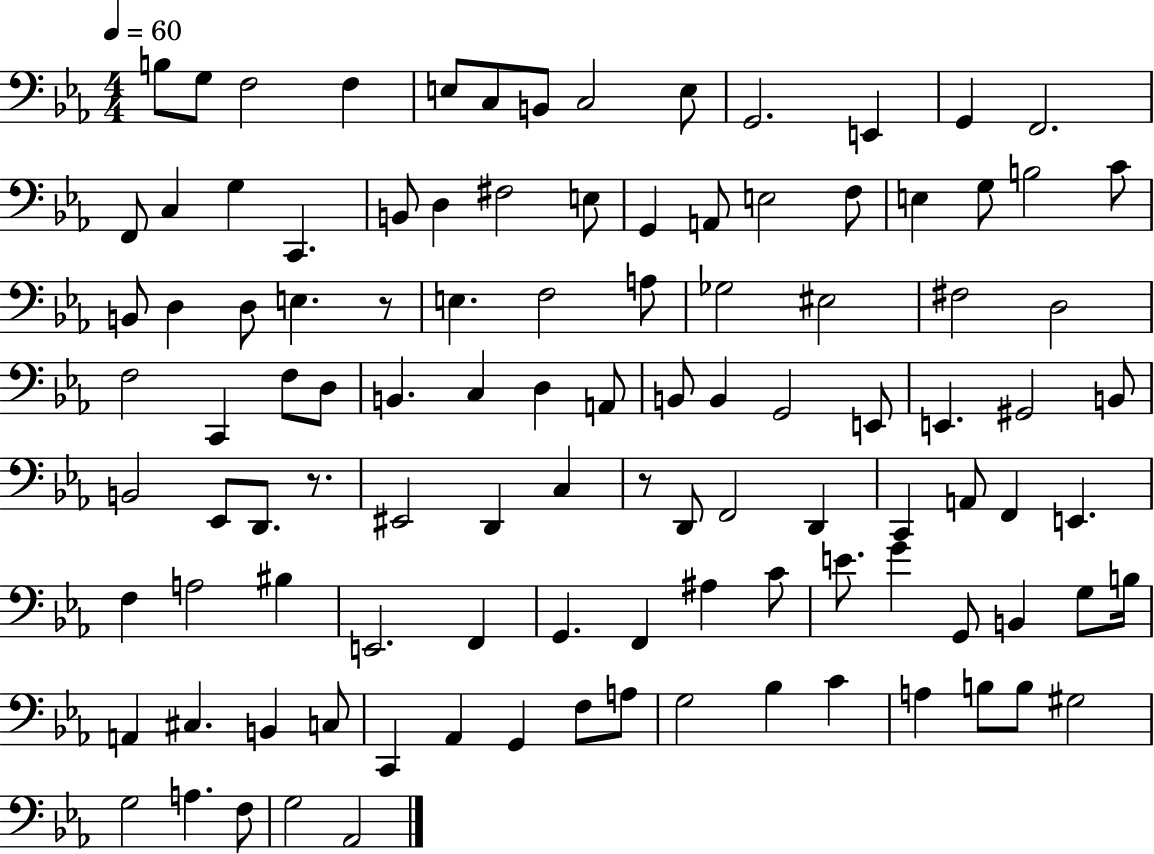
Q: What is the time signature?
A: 4/4